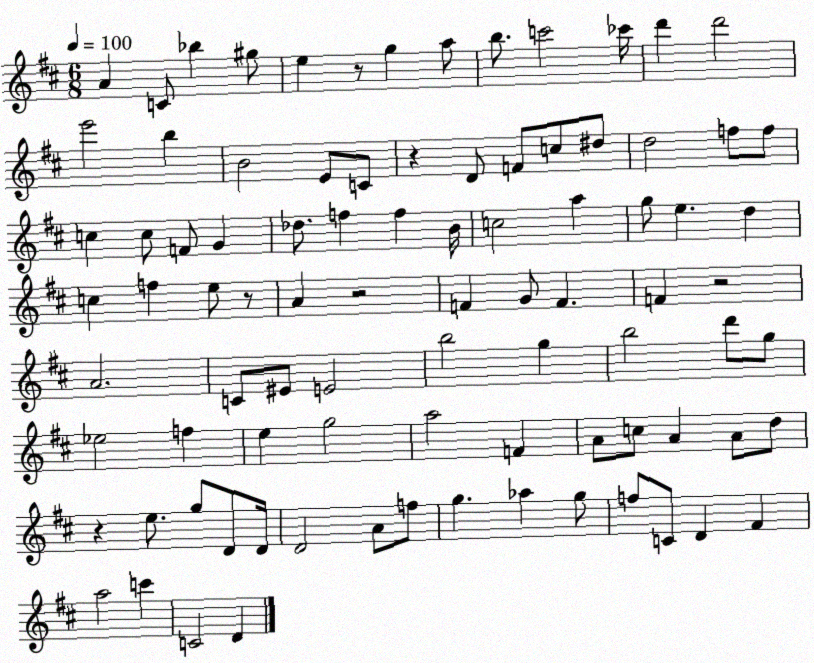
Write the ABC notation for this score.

X:1
T:
M:6/8
L:1/8
Q:1/4=100
K:D
A2 =C _b2 ^g | e2 z g2 a | b3/2 =c'4 _c'/2 | d'2 d'4 |
e'4 b2 | B4 E =C | z2 D =F =c ^d | d4 =f =f |
=c2 =c =F G2 | _d3/2 =f2 =f2 B/2 | =c4 a2 | g e3 d2 |
=c2 =f2 e z | A2 z4 | =F2 G =F3 | =F2 z4 |
A6 | =C ^E =E4 | b4 g2 | b4 d' g |
_e4 =f2 | e2 g4 | a4 =F2 | A =c A2 A d |
z2 e3/2 g D D/2 | D4 A =f | g3 _a2 g | =f =C D2 ^F2 |
a4 =c'2 | =C4 D2 |]